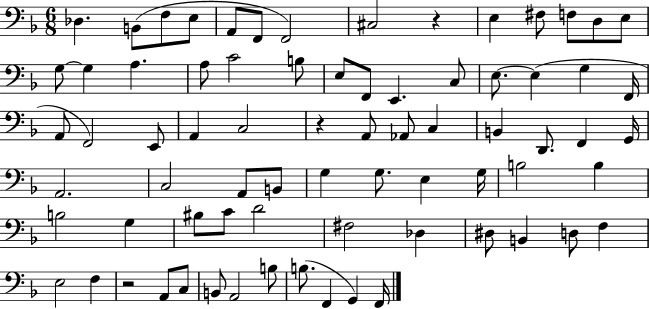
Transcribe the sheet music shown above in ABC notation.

X:1
T:
M:6/8
L:1/8
K:F clef=bass
_D,3 (=B,, F, E, | A,, F,, F,,4) | ^C,4 z2 | E,2 ^F, =F, D, E, |
G,- G,2 A,3 | A, C4 =B, | E, F,, E,,3 C, | E,3/2- (E,2 G,2 F,,/2 |
A,, F,,4) E,, | A,,2 C,4 | z2 A,, _A,, C,2 | =B,,2 D,,3/2 F,,2 G,,/2 |
A,,6 | C,4 A,, =B,, | G,2 G,3/2 E,2 G,/2 | =B,4 =B,2 |
=B,4 G,2 | ^B, C D4 | ^F,4 _D,2 | ^D, =B,,2 =D, F,2 |
E,4 F,2 | z4 A,, C, | =B,, A,,4 =B, | (=B,3/2 F,,2 G,,2) F,,/2 |]